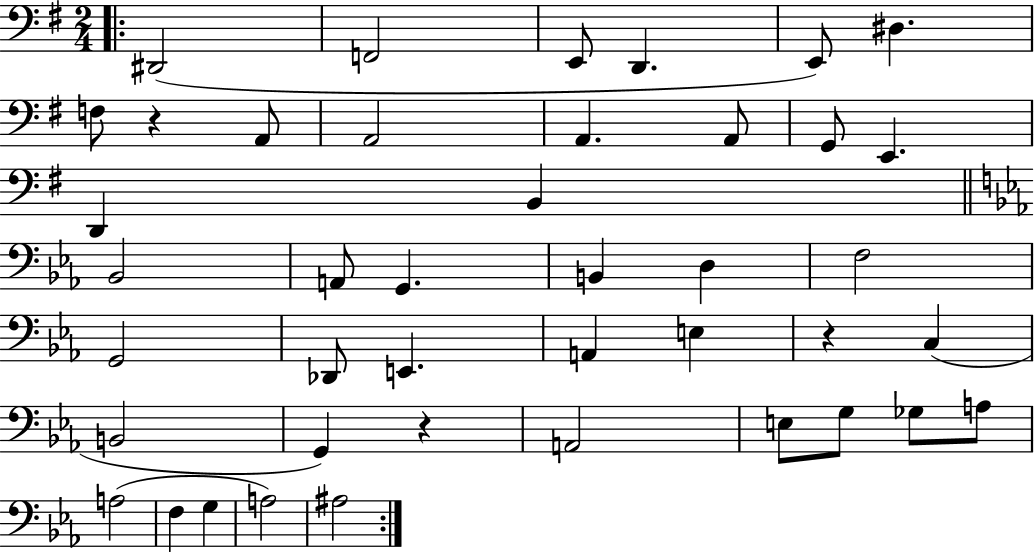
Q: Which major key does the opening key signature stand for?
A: G major